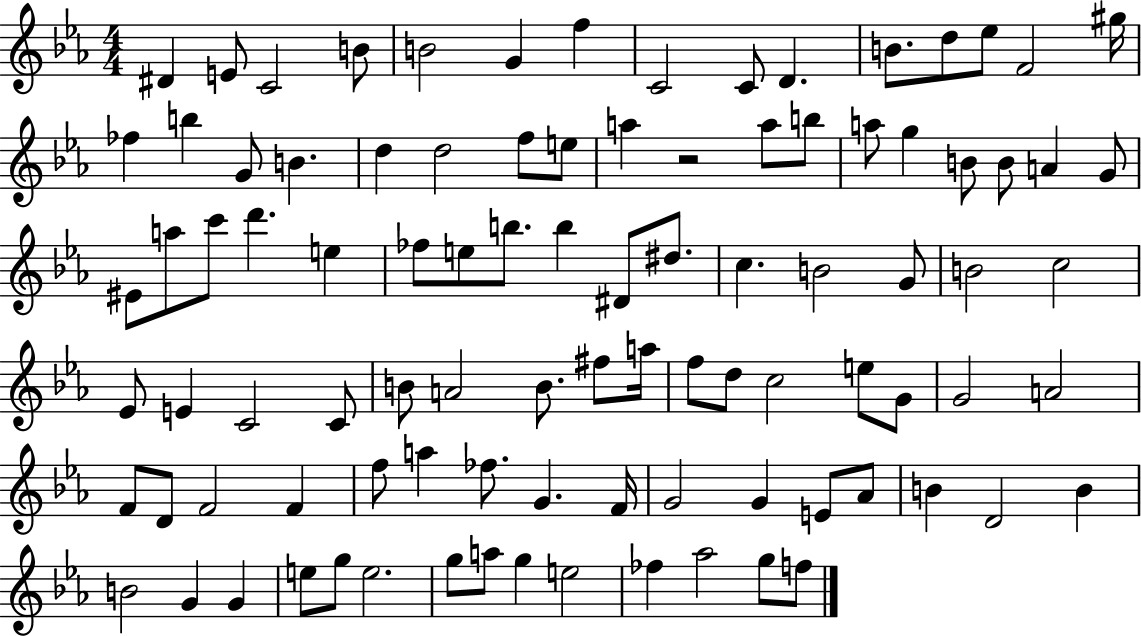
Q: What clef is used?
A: treble